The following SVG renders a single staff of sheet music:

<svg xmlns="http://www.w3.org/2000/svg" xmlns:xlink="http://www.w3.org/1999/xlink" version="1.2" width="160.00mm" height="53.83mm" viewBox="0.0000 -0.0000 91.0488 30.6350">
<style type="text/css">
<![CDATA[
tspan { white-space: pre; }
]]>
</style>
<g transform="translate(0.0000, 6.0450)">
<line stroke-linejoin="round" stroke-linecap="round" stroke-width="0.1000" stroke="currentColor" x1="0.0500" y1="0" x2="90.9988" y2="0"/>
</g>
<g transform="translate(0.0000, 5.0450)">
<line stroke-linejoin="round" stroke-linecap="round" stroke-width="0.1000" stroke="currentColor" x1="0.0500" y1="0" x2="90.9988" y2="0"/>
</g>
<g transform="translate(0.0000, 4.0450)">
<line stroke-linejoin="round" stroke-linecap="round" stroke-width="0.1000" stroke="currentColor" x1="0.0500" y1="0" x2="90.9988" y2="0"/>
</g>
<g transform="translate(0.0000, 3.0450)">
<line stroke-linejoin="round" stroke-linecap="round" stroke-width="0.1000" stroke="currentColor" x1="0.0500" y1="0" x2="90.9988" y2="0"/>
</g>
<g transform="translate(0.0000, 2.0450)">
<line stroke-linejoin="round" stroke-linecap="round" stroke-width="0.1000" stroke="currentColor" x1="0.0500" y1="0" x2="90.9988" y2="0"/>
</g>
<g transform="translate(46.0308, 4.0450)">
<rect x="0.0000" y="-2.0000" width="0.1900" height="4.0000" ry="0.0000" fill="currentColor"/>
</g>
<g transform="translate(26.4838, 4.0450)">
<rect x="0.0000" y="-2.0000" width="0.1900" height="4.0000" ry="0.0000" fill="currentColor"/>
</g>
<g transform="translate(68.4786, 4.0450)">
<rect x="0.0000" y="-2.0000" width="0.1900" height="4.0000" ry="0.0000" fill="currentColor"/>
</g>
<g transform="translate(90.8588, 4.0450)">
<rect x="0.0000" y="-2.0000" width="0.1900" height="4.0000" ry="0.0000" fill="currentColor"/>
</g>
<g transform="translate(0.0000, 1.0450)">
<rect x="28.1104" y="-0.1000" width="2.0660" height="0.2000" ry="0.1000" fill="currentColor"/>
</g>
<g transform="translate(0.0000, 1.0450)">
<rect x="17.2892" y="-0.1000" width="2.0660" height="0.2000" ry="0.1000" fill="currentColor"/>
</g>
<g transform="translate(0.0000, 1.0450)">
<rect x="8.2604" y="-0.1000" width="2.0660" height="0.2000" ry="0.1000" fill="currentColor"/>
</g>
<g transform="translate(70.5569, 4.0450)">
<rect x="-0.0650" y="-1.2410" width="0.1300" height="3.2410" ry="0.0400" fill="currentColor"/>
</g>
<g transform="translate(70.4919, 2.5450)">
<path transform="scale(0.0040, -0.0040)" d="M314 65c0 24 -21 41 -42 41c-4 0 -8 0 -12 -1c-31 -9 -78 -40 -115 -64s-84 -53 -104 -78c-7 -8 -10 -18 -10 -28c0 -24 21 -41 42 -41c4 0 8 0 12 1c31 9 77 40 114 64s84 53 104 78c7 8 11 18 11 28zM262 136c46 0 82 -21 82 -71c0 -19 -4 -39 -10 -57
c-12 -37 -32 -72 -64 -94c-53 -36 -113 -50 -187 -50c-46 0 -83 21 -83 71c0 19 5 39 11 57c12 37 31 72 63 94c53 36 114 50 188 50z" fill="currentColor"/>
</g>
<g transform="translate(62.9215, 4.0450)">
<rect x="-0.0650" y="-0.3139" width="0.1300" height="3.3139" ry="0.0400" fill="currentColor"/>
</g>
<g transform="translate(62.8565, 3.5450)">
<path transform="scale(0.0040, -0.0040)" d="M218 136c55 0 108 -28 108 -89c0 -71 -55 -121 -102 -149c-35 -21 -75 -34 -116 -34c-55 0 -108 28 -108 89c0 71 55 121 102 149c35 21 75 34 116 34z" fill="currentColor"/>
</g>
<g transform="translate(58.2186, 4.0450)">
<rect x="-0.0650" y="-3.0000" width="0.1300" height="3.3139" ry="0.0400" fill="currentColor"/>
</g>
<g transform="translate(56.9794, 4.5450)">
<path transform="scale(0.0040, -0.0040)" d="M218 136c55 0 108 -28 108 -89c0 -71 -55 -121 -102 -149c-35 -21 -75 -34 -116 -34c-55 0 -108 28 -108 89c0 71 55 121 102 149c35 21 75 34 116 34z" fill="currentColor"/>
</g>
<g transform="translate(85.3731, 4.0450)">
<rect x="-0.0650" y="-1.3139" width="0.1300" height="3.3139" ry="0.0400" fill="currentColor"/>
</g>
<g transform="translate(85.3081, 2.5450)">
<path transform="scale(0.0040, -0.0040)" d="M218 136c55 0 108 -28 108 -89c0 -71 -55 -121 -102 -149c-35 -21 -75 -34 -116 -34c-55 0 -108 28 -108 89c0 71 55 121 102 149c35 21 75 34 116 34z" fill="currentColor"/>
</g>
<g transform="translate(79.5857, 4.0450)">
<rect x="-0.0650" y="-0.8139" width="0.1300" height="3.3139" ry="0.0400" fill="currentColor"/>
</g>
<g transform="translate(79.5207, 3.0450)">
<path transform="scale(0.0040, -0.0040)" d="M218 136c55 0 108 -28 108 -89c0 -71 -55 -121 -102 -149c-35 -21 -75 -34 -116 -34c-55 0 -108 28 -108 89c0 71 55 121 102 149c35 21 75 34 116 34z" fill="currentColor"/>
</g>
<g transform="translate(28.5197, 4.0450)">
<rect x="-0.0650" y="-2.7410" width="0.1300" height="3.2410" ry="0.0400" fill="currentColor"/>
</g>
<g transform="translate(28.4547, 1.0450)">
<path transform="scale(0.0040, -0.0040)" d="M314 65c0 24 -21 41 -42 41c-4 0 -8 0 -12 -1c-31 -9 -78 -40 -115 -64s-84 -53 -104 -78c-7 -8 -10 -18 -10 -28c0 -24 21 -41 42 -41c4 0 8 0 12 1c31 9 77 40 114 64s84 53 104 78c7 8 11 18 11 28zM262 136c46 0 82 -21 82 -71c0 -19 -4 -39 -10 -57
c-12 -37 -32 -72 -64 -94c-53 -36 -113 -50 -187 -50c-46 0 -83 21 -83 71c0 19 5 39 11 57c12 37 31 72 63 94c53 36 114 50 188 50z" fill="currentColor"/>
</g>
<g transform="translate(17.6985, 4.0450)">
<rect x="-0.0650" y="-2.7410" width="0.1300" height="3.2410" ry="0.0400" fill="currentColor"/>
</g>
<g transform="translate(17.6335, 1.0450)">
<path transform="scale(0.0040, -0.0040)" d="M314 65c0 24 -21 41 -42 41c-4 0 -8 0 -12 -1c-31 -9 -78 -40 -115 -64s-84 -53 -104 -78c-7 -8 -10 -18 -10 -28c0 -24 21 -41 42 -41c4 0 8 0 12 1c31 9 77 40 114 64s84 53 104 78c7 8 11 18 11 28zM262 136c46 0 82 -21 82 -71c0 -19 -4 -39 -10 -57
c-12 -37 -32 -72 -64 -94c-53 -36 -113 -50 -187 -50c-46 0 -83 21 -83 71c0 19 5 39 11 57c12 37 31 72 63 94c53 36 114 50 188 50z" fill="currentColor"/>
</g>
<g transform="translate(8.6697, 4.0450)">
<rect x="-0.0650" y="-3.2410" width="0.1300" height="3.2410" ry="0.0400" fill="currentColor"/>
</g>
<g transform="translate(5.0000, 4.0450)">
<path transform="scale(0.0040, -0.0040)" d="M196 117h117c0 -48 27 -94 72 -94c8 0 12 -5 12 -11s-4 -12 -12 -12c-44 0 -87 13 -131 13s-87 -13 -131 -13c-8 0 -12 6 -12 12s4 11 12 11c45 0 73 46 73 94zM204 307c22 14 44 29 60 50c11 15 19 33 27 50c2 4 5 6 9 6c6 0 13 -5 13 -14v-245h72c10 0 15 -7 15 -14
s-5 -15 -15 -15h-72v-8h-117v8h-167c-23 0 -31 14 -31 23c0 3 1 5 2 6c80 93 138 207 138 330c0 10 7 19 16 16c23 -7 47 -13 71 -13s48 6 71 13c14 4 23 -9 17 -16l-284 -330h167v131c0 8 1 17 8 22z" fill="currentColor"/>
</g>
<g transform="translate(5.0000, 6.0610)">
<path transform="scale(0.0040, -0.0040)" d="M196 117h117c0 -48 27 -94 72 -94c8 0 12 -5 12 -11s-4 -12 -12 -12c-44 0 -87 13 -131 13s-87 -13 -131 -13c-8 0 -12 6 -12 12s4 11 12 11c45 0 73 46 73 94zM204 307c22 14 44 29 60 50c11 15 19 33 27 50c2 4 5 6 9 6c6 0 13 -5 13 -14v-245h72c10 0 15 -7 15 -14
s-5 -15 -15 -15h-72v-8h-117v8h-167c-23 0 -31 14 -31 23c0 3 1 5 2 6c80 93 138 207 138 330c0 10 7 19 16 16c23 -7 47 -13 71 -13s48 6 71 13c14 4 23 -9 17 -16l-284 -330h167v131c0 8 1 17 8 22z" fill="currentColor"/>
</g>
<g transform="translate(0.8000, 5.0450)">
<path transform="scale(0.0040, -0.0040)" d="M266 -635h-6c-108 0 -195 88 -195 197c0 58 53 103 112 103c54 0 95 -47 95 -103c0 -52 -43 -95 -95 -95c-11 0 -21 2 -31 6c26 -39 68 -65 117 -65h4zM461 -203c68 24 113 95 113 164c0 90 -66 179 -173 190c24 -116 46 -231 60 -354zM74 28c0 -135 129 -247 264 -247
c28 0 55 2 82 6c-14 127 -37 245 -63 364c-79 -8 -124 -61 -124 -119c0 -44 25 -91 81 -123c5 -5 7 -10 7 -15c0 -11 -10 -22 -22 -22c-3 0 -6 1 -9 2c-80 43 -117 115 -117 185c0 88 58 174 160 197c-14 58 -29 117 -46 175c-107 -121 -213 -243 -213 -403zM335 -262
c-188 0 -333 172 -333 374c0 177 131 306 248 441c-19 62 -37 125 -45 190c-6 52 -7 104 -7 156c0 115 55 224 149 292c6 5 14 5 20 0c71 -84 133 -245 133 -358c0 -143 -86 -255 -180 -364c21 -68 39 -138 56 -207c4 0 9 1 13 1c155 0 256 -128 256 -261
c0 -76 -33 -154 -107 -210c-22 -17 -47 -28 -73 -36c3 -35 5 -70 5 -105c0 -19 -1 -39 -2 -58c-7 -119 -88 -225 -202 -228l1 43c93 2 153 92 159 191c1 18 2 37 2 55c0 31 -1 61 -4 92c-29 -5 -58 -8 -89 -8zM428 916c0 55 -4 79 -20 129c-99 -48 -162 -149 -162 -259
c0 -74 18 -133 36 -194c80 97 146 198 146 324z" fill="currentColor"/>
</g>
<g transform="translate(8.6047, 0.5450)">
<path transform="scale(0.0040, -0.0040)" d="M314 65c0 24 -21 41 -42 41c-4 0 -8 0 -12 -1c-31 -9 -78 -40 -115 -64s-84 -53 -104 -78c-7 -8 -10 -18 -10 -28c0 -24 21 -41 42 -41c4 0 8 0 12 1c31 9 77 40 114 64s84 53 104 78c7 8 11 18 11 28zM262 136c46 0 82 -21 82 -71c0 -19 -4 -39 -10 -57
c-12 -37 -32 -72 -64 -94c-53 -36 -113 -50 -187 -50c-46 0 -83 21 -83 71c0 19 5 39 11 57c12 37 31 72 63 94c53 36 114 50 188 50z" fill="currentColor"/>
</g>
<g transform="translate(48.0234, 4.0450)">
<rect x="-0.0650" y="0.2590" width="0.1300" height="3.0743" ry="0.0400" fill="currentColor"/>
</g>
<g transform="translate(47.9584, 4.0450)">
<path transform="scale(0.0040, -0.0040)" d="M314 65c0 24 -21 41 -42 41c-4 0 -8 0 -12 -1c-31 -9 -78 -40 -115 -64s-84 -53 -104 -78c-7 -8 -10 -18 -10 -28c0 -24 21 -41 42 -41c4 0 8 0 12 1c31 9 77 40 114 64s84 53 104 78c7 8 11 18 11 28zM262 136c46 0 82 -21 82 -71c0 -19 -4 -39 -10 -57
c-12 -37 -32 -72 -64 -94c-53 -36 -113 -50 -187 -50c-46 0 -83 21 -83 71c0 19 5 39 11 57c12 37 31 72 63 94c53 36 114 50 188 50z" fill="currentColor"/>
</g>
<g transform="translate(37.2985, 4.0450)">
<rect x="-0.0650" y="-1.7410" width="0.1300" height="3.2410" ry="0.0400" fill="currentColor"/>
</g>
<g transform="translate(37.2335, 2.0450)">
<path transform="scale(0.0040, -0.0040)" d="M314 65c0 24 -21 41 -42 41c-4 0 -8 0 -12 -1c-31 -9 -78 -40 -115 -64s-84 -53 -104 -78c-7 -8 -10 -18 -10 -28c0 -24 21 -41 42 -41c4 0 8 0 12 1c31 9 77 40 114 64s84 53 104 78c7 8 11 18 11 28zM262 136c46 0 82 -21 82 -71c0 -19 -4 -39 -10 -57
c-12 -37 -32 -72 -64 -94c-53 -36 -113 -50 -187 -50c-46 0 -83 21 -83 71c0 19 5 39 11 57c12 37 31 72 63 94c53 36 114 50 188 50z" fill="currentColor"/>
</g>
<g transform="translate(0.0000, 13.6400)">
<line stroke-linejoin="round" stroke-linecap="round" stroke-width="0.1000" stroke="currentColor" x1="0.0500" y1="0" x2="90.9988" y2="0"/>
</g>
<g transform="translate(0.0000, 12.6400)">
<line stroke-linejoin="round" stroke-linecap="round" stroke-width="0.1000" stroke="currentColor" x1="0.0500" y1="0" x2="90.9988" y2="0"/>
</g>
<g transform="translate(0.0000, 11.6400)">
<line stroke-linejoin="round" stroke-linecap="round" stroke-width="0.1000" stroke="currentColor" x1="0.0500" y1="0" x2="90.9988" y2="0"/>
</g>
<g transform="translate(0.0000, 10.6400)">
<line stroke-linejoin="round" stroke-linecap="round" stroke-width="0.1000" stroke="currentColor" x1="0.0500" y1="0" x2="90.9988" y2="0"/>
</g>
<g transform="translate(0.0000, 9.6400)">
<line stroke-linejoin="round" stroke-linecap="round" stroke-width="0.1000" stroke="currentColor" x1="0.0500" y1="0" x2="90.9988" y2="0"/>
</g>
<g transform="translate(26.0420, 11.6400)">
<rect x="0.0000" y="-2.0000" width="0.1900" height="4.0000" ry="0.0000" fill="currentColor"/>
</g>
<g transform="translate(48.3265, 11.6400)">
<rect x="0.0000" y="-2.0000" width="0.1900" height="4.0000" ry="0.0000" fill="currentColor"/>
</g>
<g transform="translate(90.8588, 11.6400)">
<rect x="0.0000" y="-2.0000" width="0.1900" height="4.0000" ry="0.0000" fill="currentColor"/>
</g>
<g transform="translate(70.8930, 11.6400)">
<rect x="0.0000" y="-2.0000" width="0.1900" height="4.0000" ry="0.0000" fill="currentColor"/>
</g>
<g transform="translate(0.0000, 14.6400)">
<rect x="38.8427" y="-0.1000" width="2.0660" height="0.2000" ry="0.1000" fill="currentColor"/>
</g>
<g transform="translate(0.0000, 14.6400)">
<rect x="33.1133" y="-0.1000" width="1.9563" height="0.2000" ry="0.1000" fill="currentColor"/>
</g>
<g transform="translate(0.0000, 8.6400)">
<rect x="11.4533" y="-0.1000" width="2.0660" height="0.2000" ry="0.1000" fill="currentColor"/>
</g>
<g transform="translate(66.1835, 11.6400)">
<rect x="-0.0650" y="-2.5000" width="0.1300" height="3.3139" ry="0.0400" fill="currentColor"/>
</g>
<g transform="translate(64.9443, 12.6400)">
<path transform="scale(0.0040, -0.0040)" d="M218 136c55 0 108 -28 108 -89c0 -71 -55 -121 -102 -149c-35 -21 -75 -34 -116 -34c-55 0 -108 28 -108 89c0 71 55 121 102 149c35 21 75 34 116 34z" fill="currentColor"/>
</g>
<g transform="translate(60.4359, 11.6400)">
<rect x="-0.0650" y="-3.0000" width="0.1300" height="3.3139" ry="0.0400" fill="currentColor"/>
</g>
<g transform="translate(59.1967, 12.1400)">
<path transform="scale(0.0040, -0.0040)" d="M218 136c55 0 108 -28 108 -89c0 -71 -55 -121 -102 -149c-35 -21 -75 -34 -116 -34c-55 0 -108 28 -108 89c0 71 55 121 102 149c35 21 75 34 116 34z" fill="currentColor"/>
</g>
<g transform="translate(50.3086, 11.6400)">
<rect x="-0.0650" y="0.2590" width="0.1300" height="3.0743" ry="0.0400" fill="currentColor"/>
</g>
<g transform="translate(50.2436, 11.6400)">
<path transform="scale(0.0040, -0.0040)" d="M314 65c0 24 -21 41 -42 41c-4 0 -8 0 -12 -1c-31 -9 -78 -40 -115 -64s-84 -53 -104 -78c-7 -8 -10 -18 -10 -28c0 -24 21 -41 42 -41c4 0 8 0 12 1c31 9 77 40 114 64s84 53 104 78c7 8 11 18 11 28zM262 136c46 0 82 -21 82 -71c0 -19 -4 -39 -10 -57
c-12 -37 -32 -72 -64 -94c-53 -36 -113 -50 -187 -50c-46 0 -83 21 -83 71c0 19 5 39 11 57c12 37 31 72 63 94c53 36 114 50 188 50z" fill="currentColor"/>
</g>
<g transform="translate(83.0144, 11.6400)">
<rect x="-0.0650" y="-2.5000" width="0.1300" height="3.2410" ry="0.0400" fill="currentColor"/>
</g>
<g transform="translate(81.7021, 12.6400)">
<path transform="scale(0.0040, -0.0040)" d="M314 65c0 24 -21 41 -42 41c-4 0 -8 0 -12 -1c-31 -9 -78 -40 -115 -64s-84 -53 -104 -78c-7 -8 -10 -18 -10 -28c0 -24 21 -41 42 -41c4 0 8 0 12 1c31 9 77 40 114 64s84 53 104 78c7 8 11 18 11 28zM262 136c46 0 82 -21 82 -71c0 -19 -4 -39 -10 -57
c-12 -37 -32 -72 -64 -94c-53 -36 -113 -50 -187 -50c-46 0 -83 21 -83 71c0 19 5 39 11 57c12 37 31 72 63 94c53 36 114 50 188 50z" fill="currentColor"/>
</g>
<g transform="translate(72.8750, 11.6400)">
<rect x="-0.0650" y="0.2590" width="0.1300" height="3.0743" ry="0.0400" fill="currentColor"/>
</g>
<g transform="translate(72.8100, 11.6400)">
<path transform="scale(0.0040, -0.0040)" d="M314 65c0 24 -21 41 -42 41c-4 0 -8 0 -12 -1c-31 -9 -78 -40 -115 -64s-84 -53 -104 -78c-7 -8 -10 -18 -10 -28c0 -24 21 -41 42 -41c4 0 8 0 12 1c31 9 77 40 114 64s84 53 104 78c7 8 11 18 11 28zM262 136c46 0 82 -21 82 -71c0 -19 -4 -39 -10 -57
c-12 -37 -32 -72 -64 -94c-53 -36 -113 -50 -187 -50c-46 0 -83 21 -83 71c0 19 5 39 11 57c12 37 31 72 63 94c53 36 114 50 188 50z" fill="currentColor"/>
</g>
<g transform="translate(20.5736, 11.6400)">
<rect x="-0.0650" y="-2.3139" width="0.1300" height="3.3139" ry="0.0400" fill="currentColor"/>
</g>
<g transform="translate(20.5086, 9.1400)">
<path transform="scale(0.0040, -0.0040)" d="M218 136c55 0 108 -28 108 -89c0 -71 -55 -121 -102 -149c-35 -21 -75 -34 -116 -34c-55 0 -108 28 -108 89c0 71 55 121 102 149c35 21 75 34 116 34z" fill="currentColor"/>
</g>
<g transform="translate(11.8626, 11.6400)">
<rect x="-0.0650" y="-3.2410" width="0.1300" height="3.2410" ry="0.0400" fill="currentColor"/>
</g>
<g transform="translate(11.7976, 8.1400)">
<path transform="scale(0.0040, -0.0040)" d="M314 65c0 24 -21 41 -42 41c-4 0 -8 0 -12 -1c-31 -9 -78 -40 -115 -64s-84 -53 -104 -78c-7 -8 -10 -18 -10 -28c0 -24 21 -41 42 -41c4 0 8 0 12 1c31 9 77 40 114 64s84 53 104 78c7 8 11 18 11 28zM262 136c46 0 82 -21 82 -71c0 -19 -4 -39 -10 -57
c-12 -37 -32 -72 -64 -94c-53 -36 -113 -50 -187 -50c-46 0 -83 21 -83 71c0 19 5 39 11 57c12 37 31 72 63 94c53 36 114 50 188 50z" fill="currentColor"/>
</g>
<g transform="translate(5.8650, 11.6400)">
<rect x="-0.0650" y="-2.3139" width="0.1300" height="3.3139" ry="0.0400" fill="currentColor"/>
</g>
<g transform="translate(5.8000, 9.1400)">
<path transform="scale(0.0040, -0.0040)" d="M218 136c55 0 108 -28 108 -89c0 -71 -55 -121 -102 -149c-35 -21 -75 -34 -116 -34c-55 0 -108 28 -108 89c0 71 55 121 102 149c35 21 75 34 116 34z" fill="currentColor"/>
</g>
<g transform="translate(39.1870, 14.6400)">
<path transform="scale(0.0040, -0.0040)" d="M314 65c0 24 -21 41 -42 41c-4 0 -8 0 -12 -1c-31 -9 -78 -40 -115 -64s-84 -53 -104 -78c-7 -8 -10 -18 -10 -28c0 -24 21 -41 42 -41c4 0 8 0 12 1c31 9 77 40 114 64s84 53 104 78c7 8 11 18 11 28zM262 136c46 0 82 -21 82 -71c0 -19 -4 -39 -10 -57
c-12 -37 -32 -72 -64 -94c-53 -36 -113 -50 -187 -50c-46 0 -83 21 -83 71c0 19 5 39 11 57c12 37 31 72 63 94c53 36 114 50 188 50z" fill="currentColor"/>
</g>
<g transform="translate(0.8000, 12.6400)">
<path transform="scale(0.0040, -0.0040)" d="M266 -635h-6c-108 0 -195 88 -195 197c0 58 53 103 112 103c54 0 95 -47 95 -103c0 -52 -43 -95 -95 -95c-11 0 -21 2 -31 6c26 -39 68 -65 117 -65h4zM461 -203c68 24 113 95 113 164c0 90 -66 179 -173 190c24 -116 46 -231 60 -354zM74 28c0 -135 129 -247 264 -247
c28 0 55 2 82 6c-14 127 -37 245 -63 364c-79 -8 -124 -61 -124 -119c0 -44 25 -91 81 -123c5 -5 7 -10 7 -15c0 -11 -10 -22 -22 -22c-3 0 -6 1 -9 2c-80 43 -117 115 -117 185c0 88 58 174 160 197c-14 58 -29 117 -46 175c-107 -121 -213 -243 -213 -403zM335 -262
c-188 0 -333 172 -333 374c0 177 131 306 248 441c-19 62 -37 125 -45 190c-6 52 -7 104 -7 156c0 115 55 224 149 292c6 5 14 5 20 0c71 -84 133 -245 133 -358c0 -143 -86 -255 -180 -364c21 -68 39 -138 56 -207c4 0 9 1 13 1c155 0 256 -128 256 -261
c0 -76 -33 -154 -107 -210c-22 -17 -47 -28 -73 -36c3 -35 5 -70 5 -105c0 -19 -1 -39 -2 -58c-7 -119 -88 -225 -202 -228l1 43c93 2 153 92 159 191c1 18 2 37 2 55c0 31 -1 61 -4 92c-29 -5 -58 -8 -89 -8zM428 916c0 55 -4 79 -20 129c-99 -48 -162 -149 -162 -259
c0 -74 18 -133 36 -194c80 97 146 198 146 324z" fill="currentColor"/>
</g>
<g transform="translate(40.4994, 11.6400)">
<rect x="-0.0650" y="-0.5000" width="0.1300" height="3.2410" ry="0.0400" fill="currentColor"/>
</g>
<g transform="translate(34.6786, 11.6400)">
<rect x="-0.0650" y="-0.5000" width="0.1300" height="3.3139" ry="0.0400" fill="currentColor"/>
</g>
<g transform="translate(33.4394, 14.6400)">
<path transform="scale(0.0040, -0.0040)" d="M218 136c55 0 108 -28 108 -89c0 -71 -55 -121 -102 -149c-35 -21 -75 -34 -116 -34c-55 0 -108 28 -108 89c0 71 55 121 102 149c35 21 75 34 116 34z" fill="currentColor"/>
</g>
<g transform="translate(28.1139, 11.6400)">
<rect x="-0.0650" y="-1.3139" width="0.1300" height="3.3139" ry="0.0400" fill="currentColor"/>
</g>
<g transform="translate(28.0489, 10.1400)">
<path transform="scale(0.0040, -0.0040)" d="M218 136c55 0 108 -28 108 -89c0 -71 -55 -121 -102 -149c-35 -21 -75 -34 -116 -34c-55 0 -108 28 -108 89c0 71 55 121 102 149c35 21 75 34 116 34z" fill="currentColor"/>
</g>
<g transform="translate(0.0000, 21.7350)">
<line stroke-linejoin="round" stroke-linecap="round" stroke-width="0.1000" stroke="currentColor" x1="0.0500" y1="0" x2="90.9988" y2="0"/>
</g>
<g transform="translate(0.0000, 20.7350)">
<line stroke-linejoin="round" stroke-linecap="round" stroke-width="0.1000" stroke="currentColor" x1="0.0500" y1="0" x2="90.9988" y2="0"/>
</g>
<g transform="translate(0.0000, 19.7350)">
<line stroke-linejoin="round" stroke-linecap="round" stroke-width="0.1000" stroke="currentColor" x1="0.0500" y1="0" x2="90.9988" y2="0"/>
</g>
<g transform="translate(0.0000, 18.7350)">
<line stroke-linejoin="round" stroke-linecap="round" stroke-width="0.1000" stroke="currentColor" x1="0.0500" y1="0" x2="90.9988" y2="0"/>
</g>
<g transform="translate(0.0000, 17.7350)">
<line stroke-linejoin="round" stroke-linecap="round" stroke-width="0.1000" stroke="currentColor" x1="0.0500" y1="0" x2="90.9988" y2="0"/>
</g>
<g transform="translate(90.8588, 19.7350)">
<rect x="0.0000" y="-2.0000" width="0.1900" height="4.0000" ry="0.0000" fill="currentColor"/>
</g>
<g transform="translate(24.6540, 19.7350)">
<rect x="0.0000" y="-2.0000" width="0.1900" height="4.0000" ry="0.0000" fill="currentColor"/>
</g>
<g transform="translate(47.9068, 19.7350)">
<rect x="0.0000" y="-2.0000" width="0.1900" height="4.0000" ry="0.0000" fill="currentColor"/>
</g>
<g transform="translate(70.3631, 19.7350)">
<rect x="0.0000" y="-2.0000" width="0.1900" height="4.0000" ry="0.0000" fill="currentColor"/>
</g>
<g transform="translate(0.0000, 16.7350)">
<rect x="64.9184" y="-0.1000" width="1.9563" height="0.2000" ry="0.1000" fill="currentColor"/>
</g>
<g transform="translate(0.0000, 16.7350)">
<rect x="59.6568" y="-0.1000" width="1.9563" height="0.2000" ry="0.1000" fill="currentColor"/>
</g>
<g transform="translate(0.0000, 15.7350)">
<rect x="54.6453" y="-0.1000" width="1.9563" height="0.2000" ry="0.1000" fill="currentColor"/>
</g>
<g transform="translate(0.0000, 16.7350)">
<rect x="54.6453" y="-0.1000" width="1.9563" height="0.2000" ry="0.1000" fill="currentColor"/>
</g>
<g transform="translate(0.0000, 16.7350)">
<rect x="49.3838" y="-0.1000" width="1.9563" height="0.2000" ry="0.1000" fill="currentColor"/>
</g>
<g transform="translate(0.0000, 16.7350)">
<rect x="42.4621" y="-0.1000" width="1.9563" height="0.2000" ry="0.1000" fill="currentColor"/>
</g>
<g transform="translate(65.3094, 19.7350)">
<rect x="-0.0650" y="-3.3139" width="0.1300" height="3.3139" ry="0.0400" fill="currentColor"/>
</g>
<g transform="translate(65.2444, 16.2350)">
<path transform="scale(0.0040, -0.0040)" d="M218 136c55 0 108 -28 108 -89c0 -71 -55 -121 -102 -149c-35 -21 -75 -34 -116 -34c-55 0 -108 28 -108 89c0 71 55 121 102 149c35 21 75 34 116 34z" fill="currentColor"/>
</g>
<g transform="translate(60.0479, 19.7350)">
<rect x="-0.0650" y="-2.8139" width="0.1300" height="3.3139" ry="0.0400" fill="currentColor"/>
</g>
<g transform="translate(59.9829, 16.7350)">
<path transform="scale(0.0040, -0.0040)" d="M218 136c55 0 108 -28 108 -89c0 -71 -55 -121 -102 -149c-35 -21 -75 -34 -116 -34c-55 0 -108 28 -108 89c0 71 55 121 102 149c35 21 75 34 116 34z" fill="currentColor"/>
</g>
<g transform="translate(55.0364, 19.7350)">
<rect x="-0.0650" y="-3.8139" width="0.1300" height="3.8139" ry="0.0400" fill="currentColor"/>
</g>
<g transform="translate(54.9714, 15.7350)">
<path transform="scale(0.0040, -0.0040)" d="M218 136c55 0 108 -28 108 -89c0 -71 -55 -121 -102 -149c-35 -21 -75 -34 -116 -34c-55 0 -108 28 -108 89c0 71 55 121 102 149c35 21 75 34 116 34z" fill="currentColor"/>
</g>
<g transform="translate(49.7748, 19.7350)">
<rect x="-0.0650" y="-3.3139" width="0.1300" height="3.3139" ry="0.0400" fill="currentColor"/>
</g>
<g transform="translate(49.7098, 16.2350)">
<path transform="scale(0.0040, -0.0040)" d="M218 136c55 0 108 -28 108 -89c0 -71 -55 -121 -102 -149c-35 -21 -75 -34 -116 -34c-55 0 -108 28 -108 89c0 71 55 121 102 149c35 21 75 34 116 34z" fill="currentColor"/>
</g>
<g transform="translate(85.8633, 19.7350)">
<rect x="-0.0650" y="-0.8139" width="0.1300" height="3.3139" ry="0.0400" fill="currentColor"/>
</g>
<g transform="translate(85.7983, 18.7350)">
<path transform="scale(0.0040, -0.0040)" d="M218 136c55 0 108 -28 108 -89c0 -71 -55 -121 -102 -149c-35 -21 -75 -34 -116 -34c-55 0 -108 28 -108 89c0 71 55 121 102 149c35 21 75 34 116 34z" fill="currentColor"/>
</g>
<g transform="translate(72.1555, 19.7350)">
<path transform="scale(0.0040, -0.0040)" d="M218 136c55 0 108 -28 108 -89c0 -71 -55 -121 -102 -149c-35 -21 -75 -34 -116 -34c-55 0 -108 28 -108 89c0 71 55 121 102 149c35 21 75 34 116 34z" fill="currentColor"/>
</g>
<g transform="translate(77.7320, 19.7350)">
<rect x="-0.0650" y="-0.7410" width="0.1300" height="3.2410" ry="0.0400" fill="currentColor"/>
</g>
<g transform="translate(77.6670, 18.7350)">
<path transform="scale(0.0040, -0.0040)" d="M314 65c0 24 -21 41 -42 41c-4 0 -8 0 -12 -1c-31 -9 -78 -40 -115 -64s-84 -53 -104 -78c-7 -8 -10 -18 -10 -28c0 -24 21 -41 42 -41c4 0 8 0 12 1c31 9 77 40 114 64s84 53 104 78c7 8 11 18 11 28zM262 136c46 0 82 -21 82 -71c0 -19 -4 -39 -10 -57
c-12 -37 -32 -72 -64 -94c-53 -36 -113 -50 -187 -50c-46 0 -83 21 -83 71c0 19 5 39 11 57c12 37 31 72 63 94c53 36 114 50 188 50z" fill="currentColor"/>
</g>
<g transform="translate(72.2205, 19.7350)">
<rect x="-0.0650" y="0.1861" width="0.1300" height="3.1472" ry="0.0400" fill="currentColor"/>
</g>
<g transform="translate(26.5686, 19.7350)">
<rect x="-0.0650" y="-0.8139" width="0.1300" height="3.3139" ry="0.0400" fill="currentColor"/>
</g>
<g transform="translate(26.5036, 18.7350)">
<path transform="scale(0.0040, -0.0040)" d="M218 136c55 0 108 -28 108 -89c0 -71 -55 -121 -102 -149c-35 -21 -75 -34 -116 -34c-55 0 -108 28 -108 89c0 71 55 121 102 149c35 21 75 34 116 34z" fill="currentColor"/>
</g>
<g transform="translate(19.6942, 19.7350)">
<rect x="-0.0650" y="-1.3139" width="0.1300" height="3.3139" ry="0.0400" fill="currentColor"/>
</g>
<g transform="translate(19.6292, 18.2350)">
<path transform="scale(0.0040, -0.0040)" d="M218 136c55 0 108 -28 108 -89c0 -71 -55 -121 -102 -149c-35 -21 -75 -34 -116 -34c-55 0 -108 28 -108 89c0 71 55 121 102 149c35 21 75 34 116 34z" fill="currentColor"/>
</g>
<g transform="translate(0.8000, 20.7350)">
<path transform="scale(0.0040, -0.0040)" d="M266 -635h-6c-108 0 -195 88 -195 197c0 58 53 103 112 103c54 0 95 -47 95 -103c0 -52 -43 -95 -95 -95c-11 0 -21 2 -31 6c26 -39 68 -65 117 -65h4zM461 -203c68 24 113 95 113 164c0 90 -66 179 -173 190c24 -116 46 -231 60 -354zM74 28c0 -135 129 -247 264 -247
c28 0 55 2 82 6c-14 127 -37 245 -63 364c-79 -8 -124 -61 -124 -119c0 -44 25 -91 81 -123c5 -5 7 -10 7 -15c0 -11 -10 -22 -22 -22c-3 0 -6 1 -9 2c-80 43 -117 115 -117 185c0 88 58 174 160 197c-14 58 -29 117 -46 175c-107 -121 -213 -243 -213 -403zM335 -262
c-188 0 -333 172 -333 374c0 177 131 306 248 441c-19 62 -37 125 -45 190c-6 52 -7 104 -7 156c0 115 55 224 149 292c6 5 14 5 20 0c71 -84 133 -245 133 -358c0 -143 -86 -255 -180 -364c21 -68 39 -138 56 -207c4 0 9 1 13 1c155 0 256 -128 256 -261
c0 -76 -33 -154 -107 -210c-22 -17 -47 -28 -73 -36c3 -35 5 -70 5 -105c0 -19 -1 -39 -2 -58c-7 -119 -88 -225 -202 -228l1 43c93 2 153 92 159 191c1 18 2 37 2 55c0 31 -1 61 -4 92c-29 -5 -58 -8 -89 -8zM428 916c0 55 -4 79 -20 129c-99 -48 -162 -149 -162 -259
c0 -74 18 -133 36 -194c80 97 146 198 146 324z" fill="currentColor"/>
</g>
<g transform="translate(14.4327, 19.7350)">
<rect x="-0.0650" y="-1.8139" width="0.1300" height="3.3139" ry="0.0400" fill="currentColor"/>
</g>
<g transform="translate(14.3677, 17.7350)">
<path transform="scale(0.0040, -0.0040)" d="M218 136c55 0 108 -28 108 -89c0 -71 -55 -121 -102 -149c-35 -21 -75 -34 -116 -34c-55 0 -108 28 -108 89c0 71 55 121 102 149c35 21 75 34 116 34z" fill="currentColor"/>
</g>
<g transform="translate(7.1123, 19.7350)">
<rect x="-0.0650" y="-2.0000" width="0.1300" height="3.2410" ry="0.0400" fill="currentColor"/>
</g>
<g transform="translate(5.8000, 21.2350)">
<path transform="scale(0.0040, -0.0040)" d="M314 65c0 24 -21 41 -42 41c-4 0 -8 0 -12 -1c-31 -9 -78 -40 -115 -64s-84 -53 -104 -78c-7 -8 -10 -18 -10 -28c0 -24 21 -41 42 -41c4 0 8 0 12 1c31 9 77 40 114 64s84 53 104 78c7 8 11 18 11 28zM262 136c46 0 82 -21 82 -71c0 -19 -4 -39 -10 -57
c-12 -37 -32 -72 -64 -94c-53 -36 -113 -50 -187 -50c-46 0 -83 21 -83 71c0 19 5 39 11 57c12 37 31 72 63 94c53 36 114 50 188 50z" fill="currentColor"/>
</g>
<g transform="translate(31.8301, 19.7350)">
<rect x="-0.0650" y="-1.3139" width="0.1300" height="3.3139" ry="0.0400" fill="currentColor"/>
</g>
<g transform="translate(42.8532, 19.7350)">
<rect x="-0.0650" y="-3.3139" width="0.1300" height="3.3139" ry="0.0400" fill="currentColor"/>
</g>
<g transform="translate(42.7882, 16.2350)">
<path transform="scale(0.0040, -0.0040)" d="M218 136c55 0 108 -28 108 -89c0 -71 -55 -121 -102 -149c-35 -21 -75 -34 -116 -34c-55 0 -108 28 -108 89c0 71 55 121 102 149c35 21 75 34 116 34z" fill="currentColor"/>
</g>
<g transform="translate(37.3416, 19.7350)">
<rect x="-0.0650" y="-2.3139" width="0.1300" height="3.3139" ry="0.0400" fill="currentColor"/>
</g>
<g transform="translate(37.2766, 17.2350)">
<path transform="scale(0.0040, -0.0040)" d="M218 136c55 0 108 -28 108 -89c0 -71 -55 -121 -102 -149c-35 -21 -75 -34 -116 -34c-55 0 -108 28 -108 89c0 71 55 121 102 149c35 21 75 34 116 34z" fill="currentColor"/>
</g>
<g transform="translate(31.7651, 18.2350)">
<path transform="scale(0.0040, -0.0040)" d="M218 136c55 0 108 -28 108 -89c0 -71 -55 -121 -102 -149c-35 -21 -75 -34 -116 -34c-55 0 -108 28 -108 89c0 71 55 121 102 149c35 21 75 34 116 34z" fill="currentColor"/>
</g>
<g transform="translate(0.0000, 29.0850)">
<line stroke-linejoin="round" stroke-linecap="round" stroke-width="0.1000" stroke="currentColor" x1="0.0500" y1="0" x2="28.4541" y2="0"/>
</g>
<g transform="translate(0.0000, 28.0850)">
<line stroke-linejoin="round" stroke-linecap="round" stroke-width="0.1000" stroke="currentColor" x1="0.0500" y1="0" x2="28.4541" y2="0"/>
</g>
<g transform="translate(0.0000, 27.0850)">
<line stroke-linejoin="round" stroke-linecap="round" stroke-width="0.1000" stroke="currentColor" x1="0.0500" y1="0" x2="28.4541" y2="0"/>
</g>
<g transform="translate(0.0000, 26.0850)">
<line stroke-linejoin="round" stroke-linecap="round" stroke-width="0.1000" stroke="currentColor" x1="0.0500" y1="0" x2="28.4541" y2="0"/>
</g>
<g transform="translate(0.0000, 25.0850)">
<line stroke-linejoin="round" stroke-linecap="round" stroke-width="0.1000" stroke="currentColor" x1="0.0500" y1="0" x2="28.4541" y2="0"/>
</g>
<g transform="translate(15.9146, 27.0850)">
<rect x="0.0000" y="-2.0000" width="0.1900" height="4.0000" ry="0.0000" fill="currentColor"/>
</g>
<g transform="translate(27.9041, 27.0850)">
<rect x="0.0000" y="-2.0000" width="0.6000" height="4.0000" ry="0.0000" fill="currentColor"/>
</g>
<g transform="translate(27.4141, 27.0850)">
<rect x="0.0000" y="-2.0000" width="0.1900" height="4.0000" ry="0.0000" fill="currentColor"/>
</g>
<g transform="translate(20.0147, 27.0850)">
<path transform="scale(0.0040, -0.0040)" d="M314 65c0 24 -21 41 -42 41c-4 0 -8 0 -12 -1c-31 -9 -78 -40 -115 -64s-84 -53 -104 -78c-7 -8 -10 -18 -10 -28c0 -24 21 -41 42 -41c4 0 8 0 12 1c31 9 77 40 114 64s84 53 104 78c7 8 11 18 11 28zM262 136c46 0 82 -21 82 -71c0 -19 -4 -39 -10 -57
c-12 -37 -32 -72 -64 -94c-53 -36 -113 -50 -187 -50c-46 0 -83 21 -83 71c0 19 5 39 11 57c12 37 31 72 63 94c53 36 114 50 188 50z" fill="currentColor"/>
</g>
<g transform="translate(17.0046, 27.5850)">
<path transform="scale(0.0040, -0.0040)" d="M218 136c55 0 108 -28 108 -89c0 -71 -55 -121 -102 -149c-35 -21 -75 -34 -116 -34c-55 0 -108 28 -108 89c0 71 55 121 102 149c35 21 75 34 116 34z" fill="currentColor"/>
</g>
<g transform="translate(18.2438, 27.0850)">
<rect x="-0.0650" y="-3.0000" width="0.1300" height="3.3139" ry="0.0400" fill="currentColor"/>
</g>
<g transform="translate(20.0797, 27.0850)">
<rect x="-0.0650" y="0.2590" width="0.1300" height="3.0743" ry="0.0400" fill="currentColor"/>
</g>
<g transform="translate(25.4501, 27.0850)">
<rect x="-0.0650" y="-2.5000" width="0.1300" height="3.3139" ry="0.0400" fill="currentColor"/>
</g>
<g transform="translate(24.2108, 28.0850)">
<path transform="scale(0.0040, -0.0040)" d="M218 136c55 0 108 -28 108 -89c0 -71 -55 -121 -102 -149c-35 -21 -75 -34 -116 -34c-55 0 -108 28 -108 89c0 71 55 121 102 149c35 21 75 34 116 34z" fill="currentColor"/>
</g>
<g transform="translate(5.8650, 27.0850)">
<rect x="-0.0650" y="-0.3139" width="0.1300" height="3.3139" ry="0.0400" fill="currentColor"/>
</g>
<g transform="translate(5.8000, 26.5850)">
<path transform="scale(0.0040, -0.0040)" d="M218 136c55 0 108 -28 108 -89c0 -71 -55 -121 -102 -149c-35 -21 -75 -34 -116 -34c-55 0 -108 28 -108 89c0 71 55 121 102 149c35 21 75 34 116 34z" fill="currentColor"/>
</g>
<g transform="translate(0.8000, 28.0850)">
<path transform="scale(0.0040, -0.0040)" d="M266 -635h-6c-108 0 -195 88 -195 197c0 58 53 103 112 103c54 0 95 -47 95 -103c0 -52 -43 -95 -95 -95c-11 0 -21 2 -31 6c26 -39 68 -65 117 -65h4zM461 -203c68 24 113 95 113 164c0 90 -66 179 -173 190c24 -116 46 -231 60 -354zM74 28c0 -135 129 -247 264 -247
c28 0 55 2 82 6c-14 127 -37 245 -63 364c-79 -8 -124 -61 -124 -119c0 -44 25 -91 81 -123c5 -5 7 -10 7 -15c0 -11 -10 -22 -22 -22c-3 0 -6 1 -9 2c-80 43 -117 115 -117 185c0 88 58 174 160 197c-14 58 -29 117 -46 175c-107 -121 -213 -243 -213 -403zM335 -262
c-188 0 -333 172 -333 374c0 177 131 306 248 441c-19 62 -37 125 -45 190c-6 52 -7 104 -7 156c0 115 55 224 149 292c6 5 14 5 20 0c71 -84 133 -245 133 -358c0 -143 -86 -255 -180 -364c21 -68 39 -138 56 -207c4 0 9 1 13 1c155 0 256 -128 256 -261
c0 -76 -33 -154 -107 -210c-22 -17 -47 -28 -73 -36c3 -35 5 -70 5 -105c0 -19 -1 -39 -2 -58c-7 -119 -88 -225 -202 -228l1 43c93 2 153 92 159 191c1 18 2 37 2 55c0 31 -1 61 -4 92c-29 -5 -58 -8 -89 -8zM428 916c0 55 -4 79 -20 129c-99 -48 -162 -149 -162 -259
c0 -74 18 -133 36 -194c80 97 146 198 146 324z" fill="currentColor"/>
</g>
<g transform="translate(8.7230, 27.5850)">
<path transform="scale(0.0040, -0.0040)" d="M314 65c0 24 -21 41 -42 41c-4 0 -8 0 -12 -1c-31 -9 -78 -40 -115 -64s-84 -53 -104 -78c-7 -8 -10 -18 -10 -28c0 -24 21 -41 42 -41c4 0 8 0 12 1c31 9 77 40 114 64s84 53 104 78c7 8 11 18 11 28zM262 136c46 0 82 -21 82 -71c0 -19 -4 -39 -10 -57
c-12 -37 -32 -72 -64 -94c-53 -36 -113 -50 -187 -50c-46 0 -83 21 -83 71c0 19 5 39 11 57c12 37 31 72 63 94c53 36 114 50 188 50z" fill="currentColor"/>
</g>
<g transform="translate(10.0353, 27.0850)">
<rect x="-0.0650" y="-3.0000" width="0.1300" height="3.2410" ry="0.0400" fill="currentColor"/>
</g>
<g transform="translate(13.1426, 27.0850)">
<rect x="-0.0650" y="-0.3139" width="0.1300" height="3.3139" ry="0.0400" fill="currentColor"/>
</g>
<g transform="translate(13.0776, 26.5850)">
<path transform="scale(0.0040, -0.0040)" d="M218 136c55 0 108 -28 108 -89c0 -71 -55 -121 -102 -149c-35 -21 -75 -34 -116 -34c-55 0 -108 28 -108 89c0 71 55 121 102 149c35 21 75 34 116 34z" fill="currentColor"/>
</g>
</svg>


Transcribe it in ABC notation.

X:1
T:
M:4/4
L:1/8
K:C
b4 a4 | a4 f4 | B4 A2 c2 | e4 d2 e2 |
g2 b4 g2 | e2 C2 C4 | B4 A2 G2 | B4 G4 |
F4 f2 e2 | d2 e2 g2 b2 | b2 c'2 a2 b2 | B2 d4 d2 |
c2 A4 c2 | A2 B4 G2 |]